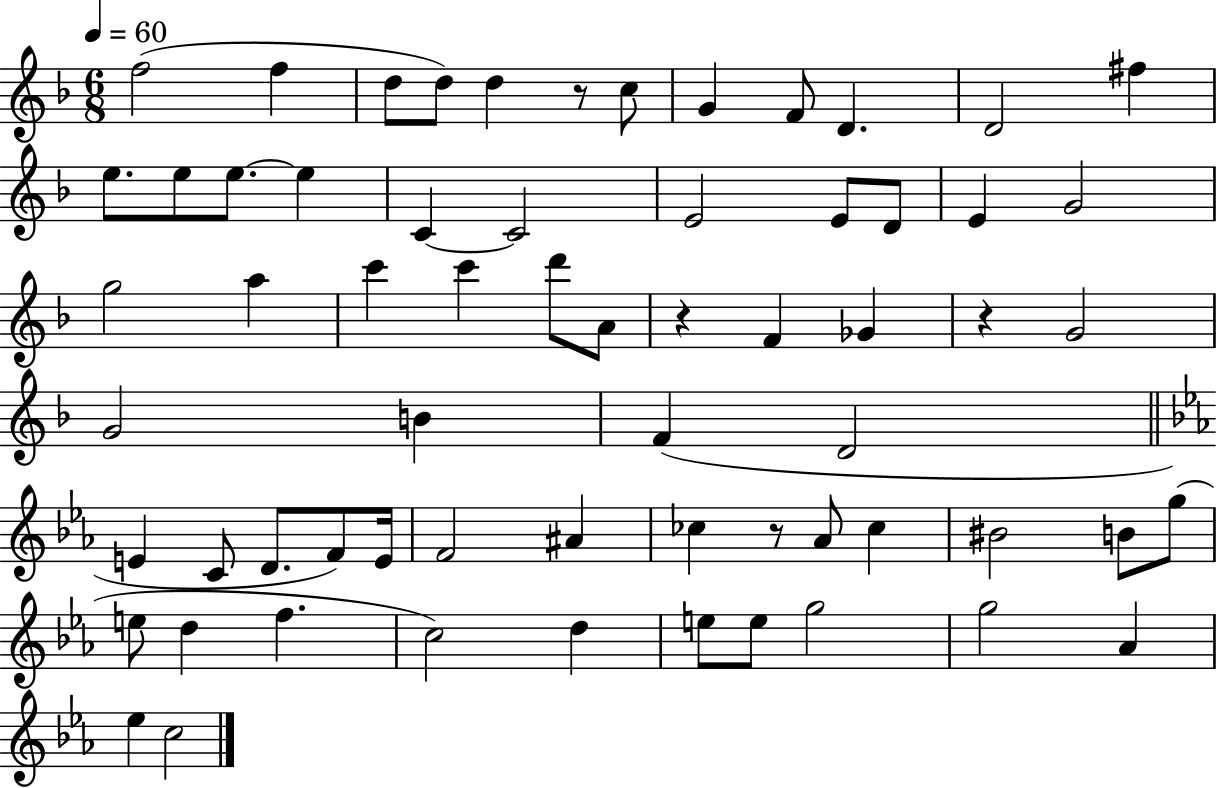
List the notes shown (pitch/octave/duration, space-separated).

F5/h F5/q D5/e D5/e D5/q R/e C5/e G4/q F4/e D4/q. D4/h F#5/q E5/e. E5/e E5/e. E5/q C4/q C4/h E4/h E4/e D4/e E4/q G4/h G5/h A5/q C6/q C6/q D6/e A4/e R/q F4/q Gb4/q R/q G4/h G4/h B4/q F4/q D4/h E4/q C4/e D4/e. F4/e E4/s F4/h A#4/q Cb5/q R/e Ab4/e Cb5/q B#4/h B4/e G5/e E5/e D5/q F5/q. C5/h D5/q E5/e E5/e G5/h G5/h Ab4/q Eb5/q C5/h